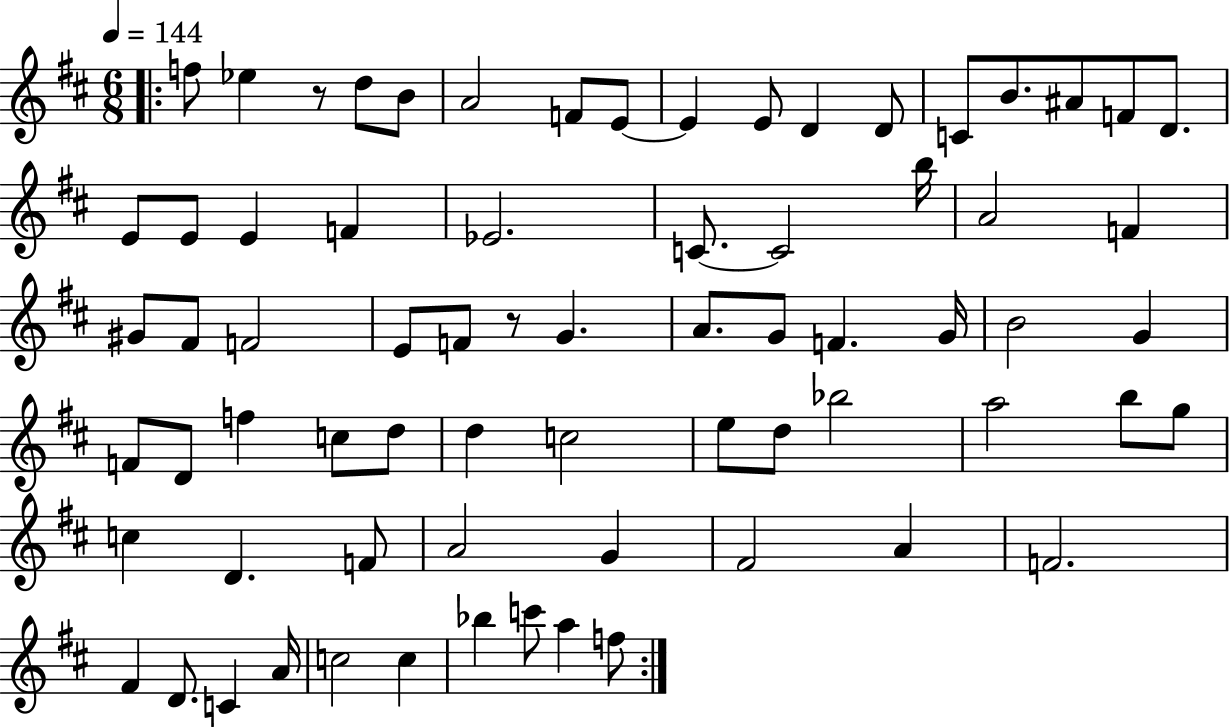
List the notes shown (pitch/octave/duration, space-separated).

F5/e Eb5/q R/e D5/e B4/e A4/h F4/e E4/e E4/q E4/e D4/q D4/e C4/e B4/e. A#4/e F4/e D4/e. E4/e E4/e E4/q F4/q Eb4/h. C4/e. C4/h B5/s A4/h F4/q G#4/e F#4/e F4/h E4/e F4/e R/e G4/q. A4/e. G4/e F4/q. G4/s B4/h G4/q F4/e D4/e F5/q C5/e D5/e D5/q C5/h E5/e D5/e Bb5/h A5/h B5/e G5/e C5/q D4/q. F4/e A4/h G4/q F#4/h A4/q F4/h. F#4/q D4/e. C4/q A4/s C5/h C5/q Bb5/q C6/e A5/q F5/e